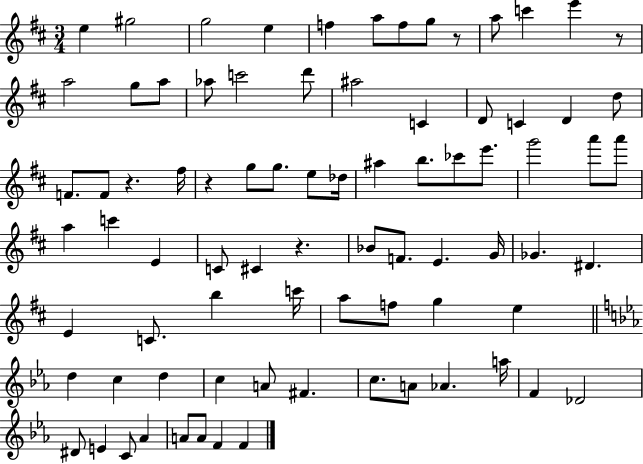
X:1
T:
M:3/4
L:1/8
K:D
e2 ^g4 | g4 e2 | =f2 a =f g z | a =c'2 e'2 z |
a4 g a | _a =c'4 d' | ^a4 =C2 | D =C2 D2 d |
=F3/2 =F z3 ^f/2 | z2 g g3/2 e _d/2 | ^a2 b3/2 _c' e'3/2 | g'4 a' a' |
a2 =c'2 E2 | =C ^C2 z3 | _B =F3/2 E3 G/2 | _G3 ^D3 |
E2 =C3/2 b2 =c'/2 | a =f g2 e2 ||
K:Cm
d2 c2 d2 | c2 =A ^F3 | c3/2 =A _A3 =a/2 | F2 _D4 |
^D =E2 C A2 | =A =A F2 F2 |]